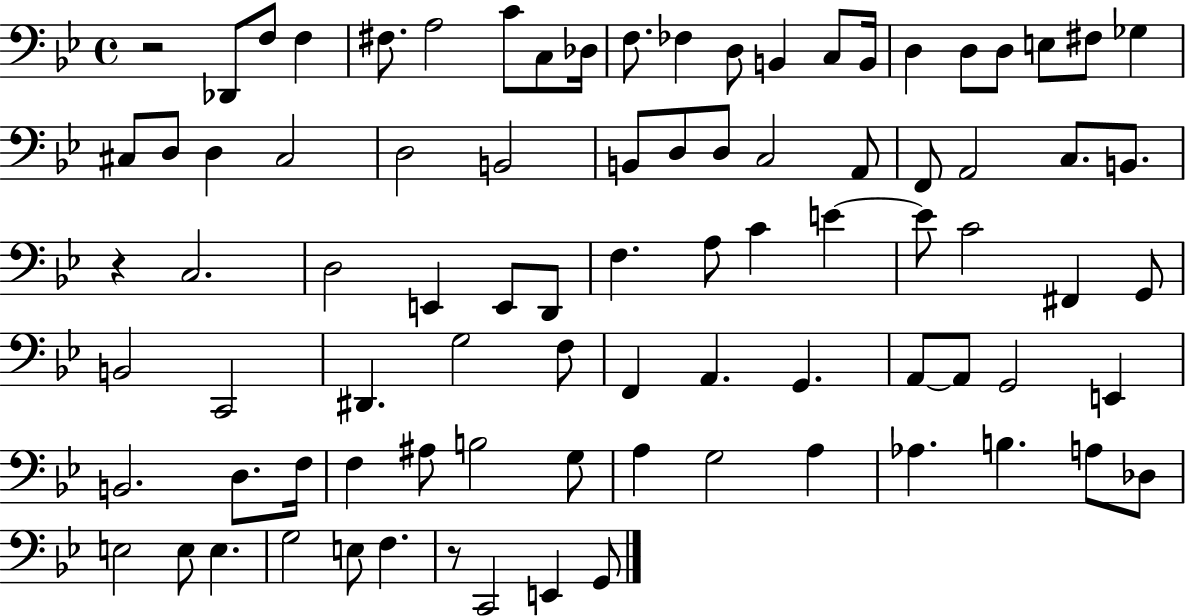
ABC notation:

X:1
T:
M:C
L:1/8
K:Bb clef=bass
z4 _D,, F, F,2 | ^F,3/2 A,4 C C, _D,/2 | F,3/2 _F,2 D, =B,,2 C, =B,,/2 | D,2 D, D, =E, ^F, _G,2 |
^C, D, D,2 ^C,4 | D,4 =B,,4 | =B,, D, D, C,4 A,, | F,, A,,4 C,3/2 =B,,3/2 |
z2 C,6 | D,4 =E,,2 =E,, D,, | F,3 A, C2 =E2- | =E C4 ^F,,2 G,, |
=B,,4 C,,4 | ^D,,3 G,4 F, | F,,2 A,,3 G,,3 | A,,- A,, G,,4 =E,,2 |
=B,,6 D,3/2 F,/2 | F,2 ^A, =B,4 G, | A,2 G,4 A,2 | _A,3 =B,3 =A, _D, |
=E,4 =E, =E,3 | G,4 =E, F,3 | z C,,4 =E,,2 G,, |]